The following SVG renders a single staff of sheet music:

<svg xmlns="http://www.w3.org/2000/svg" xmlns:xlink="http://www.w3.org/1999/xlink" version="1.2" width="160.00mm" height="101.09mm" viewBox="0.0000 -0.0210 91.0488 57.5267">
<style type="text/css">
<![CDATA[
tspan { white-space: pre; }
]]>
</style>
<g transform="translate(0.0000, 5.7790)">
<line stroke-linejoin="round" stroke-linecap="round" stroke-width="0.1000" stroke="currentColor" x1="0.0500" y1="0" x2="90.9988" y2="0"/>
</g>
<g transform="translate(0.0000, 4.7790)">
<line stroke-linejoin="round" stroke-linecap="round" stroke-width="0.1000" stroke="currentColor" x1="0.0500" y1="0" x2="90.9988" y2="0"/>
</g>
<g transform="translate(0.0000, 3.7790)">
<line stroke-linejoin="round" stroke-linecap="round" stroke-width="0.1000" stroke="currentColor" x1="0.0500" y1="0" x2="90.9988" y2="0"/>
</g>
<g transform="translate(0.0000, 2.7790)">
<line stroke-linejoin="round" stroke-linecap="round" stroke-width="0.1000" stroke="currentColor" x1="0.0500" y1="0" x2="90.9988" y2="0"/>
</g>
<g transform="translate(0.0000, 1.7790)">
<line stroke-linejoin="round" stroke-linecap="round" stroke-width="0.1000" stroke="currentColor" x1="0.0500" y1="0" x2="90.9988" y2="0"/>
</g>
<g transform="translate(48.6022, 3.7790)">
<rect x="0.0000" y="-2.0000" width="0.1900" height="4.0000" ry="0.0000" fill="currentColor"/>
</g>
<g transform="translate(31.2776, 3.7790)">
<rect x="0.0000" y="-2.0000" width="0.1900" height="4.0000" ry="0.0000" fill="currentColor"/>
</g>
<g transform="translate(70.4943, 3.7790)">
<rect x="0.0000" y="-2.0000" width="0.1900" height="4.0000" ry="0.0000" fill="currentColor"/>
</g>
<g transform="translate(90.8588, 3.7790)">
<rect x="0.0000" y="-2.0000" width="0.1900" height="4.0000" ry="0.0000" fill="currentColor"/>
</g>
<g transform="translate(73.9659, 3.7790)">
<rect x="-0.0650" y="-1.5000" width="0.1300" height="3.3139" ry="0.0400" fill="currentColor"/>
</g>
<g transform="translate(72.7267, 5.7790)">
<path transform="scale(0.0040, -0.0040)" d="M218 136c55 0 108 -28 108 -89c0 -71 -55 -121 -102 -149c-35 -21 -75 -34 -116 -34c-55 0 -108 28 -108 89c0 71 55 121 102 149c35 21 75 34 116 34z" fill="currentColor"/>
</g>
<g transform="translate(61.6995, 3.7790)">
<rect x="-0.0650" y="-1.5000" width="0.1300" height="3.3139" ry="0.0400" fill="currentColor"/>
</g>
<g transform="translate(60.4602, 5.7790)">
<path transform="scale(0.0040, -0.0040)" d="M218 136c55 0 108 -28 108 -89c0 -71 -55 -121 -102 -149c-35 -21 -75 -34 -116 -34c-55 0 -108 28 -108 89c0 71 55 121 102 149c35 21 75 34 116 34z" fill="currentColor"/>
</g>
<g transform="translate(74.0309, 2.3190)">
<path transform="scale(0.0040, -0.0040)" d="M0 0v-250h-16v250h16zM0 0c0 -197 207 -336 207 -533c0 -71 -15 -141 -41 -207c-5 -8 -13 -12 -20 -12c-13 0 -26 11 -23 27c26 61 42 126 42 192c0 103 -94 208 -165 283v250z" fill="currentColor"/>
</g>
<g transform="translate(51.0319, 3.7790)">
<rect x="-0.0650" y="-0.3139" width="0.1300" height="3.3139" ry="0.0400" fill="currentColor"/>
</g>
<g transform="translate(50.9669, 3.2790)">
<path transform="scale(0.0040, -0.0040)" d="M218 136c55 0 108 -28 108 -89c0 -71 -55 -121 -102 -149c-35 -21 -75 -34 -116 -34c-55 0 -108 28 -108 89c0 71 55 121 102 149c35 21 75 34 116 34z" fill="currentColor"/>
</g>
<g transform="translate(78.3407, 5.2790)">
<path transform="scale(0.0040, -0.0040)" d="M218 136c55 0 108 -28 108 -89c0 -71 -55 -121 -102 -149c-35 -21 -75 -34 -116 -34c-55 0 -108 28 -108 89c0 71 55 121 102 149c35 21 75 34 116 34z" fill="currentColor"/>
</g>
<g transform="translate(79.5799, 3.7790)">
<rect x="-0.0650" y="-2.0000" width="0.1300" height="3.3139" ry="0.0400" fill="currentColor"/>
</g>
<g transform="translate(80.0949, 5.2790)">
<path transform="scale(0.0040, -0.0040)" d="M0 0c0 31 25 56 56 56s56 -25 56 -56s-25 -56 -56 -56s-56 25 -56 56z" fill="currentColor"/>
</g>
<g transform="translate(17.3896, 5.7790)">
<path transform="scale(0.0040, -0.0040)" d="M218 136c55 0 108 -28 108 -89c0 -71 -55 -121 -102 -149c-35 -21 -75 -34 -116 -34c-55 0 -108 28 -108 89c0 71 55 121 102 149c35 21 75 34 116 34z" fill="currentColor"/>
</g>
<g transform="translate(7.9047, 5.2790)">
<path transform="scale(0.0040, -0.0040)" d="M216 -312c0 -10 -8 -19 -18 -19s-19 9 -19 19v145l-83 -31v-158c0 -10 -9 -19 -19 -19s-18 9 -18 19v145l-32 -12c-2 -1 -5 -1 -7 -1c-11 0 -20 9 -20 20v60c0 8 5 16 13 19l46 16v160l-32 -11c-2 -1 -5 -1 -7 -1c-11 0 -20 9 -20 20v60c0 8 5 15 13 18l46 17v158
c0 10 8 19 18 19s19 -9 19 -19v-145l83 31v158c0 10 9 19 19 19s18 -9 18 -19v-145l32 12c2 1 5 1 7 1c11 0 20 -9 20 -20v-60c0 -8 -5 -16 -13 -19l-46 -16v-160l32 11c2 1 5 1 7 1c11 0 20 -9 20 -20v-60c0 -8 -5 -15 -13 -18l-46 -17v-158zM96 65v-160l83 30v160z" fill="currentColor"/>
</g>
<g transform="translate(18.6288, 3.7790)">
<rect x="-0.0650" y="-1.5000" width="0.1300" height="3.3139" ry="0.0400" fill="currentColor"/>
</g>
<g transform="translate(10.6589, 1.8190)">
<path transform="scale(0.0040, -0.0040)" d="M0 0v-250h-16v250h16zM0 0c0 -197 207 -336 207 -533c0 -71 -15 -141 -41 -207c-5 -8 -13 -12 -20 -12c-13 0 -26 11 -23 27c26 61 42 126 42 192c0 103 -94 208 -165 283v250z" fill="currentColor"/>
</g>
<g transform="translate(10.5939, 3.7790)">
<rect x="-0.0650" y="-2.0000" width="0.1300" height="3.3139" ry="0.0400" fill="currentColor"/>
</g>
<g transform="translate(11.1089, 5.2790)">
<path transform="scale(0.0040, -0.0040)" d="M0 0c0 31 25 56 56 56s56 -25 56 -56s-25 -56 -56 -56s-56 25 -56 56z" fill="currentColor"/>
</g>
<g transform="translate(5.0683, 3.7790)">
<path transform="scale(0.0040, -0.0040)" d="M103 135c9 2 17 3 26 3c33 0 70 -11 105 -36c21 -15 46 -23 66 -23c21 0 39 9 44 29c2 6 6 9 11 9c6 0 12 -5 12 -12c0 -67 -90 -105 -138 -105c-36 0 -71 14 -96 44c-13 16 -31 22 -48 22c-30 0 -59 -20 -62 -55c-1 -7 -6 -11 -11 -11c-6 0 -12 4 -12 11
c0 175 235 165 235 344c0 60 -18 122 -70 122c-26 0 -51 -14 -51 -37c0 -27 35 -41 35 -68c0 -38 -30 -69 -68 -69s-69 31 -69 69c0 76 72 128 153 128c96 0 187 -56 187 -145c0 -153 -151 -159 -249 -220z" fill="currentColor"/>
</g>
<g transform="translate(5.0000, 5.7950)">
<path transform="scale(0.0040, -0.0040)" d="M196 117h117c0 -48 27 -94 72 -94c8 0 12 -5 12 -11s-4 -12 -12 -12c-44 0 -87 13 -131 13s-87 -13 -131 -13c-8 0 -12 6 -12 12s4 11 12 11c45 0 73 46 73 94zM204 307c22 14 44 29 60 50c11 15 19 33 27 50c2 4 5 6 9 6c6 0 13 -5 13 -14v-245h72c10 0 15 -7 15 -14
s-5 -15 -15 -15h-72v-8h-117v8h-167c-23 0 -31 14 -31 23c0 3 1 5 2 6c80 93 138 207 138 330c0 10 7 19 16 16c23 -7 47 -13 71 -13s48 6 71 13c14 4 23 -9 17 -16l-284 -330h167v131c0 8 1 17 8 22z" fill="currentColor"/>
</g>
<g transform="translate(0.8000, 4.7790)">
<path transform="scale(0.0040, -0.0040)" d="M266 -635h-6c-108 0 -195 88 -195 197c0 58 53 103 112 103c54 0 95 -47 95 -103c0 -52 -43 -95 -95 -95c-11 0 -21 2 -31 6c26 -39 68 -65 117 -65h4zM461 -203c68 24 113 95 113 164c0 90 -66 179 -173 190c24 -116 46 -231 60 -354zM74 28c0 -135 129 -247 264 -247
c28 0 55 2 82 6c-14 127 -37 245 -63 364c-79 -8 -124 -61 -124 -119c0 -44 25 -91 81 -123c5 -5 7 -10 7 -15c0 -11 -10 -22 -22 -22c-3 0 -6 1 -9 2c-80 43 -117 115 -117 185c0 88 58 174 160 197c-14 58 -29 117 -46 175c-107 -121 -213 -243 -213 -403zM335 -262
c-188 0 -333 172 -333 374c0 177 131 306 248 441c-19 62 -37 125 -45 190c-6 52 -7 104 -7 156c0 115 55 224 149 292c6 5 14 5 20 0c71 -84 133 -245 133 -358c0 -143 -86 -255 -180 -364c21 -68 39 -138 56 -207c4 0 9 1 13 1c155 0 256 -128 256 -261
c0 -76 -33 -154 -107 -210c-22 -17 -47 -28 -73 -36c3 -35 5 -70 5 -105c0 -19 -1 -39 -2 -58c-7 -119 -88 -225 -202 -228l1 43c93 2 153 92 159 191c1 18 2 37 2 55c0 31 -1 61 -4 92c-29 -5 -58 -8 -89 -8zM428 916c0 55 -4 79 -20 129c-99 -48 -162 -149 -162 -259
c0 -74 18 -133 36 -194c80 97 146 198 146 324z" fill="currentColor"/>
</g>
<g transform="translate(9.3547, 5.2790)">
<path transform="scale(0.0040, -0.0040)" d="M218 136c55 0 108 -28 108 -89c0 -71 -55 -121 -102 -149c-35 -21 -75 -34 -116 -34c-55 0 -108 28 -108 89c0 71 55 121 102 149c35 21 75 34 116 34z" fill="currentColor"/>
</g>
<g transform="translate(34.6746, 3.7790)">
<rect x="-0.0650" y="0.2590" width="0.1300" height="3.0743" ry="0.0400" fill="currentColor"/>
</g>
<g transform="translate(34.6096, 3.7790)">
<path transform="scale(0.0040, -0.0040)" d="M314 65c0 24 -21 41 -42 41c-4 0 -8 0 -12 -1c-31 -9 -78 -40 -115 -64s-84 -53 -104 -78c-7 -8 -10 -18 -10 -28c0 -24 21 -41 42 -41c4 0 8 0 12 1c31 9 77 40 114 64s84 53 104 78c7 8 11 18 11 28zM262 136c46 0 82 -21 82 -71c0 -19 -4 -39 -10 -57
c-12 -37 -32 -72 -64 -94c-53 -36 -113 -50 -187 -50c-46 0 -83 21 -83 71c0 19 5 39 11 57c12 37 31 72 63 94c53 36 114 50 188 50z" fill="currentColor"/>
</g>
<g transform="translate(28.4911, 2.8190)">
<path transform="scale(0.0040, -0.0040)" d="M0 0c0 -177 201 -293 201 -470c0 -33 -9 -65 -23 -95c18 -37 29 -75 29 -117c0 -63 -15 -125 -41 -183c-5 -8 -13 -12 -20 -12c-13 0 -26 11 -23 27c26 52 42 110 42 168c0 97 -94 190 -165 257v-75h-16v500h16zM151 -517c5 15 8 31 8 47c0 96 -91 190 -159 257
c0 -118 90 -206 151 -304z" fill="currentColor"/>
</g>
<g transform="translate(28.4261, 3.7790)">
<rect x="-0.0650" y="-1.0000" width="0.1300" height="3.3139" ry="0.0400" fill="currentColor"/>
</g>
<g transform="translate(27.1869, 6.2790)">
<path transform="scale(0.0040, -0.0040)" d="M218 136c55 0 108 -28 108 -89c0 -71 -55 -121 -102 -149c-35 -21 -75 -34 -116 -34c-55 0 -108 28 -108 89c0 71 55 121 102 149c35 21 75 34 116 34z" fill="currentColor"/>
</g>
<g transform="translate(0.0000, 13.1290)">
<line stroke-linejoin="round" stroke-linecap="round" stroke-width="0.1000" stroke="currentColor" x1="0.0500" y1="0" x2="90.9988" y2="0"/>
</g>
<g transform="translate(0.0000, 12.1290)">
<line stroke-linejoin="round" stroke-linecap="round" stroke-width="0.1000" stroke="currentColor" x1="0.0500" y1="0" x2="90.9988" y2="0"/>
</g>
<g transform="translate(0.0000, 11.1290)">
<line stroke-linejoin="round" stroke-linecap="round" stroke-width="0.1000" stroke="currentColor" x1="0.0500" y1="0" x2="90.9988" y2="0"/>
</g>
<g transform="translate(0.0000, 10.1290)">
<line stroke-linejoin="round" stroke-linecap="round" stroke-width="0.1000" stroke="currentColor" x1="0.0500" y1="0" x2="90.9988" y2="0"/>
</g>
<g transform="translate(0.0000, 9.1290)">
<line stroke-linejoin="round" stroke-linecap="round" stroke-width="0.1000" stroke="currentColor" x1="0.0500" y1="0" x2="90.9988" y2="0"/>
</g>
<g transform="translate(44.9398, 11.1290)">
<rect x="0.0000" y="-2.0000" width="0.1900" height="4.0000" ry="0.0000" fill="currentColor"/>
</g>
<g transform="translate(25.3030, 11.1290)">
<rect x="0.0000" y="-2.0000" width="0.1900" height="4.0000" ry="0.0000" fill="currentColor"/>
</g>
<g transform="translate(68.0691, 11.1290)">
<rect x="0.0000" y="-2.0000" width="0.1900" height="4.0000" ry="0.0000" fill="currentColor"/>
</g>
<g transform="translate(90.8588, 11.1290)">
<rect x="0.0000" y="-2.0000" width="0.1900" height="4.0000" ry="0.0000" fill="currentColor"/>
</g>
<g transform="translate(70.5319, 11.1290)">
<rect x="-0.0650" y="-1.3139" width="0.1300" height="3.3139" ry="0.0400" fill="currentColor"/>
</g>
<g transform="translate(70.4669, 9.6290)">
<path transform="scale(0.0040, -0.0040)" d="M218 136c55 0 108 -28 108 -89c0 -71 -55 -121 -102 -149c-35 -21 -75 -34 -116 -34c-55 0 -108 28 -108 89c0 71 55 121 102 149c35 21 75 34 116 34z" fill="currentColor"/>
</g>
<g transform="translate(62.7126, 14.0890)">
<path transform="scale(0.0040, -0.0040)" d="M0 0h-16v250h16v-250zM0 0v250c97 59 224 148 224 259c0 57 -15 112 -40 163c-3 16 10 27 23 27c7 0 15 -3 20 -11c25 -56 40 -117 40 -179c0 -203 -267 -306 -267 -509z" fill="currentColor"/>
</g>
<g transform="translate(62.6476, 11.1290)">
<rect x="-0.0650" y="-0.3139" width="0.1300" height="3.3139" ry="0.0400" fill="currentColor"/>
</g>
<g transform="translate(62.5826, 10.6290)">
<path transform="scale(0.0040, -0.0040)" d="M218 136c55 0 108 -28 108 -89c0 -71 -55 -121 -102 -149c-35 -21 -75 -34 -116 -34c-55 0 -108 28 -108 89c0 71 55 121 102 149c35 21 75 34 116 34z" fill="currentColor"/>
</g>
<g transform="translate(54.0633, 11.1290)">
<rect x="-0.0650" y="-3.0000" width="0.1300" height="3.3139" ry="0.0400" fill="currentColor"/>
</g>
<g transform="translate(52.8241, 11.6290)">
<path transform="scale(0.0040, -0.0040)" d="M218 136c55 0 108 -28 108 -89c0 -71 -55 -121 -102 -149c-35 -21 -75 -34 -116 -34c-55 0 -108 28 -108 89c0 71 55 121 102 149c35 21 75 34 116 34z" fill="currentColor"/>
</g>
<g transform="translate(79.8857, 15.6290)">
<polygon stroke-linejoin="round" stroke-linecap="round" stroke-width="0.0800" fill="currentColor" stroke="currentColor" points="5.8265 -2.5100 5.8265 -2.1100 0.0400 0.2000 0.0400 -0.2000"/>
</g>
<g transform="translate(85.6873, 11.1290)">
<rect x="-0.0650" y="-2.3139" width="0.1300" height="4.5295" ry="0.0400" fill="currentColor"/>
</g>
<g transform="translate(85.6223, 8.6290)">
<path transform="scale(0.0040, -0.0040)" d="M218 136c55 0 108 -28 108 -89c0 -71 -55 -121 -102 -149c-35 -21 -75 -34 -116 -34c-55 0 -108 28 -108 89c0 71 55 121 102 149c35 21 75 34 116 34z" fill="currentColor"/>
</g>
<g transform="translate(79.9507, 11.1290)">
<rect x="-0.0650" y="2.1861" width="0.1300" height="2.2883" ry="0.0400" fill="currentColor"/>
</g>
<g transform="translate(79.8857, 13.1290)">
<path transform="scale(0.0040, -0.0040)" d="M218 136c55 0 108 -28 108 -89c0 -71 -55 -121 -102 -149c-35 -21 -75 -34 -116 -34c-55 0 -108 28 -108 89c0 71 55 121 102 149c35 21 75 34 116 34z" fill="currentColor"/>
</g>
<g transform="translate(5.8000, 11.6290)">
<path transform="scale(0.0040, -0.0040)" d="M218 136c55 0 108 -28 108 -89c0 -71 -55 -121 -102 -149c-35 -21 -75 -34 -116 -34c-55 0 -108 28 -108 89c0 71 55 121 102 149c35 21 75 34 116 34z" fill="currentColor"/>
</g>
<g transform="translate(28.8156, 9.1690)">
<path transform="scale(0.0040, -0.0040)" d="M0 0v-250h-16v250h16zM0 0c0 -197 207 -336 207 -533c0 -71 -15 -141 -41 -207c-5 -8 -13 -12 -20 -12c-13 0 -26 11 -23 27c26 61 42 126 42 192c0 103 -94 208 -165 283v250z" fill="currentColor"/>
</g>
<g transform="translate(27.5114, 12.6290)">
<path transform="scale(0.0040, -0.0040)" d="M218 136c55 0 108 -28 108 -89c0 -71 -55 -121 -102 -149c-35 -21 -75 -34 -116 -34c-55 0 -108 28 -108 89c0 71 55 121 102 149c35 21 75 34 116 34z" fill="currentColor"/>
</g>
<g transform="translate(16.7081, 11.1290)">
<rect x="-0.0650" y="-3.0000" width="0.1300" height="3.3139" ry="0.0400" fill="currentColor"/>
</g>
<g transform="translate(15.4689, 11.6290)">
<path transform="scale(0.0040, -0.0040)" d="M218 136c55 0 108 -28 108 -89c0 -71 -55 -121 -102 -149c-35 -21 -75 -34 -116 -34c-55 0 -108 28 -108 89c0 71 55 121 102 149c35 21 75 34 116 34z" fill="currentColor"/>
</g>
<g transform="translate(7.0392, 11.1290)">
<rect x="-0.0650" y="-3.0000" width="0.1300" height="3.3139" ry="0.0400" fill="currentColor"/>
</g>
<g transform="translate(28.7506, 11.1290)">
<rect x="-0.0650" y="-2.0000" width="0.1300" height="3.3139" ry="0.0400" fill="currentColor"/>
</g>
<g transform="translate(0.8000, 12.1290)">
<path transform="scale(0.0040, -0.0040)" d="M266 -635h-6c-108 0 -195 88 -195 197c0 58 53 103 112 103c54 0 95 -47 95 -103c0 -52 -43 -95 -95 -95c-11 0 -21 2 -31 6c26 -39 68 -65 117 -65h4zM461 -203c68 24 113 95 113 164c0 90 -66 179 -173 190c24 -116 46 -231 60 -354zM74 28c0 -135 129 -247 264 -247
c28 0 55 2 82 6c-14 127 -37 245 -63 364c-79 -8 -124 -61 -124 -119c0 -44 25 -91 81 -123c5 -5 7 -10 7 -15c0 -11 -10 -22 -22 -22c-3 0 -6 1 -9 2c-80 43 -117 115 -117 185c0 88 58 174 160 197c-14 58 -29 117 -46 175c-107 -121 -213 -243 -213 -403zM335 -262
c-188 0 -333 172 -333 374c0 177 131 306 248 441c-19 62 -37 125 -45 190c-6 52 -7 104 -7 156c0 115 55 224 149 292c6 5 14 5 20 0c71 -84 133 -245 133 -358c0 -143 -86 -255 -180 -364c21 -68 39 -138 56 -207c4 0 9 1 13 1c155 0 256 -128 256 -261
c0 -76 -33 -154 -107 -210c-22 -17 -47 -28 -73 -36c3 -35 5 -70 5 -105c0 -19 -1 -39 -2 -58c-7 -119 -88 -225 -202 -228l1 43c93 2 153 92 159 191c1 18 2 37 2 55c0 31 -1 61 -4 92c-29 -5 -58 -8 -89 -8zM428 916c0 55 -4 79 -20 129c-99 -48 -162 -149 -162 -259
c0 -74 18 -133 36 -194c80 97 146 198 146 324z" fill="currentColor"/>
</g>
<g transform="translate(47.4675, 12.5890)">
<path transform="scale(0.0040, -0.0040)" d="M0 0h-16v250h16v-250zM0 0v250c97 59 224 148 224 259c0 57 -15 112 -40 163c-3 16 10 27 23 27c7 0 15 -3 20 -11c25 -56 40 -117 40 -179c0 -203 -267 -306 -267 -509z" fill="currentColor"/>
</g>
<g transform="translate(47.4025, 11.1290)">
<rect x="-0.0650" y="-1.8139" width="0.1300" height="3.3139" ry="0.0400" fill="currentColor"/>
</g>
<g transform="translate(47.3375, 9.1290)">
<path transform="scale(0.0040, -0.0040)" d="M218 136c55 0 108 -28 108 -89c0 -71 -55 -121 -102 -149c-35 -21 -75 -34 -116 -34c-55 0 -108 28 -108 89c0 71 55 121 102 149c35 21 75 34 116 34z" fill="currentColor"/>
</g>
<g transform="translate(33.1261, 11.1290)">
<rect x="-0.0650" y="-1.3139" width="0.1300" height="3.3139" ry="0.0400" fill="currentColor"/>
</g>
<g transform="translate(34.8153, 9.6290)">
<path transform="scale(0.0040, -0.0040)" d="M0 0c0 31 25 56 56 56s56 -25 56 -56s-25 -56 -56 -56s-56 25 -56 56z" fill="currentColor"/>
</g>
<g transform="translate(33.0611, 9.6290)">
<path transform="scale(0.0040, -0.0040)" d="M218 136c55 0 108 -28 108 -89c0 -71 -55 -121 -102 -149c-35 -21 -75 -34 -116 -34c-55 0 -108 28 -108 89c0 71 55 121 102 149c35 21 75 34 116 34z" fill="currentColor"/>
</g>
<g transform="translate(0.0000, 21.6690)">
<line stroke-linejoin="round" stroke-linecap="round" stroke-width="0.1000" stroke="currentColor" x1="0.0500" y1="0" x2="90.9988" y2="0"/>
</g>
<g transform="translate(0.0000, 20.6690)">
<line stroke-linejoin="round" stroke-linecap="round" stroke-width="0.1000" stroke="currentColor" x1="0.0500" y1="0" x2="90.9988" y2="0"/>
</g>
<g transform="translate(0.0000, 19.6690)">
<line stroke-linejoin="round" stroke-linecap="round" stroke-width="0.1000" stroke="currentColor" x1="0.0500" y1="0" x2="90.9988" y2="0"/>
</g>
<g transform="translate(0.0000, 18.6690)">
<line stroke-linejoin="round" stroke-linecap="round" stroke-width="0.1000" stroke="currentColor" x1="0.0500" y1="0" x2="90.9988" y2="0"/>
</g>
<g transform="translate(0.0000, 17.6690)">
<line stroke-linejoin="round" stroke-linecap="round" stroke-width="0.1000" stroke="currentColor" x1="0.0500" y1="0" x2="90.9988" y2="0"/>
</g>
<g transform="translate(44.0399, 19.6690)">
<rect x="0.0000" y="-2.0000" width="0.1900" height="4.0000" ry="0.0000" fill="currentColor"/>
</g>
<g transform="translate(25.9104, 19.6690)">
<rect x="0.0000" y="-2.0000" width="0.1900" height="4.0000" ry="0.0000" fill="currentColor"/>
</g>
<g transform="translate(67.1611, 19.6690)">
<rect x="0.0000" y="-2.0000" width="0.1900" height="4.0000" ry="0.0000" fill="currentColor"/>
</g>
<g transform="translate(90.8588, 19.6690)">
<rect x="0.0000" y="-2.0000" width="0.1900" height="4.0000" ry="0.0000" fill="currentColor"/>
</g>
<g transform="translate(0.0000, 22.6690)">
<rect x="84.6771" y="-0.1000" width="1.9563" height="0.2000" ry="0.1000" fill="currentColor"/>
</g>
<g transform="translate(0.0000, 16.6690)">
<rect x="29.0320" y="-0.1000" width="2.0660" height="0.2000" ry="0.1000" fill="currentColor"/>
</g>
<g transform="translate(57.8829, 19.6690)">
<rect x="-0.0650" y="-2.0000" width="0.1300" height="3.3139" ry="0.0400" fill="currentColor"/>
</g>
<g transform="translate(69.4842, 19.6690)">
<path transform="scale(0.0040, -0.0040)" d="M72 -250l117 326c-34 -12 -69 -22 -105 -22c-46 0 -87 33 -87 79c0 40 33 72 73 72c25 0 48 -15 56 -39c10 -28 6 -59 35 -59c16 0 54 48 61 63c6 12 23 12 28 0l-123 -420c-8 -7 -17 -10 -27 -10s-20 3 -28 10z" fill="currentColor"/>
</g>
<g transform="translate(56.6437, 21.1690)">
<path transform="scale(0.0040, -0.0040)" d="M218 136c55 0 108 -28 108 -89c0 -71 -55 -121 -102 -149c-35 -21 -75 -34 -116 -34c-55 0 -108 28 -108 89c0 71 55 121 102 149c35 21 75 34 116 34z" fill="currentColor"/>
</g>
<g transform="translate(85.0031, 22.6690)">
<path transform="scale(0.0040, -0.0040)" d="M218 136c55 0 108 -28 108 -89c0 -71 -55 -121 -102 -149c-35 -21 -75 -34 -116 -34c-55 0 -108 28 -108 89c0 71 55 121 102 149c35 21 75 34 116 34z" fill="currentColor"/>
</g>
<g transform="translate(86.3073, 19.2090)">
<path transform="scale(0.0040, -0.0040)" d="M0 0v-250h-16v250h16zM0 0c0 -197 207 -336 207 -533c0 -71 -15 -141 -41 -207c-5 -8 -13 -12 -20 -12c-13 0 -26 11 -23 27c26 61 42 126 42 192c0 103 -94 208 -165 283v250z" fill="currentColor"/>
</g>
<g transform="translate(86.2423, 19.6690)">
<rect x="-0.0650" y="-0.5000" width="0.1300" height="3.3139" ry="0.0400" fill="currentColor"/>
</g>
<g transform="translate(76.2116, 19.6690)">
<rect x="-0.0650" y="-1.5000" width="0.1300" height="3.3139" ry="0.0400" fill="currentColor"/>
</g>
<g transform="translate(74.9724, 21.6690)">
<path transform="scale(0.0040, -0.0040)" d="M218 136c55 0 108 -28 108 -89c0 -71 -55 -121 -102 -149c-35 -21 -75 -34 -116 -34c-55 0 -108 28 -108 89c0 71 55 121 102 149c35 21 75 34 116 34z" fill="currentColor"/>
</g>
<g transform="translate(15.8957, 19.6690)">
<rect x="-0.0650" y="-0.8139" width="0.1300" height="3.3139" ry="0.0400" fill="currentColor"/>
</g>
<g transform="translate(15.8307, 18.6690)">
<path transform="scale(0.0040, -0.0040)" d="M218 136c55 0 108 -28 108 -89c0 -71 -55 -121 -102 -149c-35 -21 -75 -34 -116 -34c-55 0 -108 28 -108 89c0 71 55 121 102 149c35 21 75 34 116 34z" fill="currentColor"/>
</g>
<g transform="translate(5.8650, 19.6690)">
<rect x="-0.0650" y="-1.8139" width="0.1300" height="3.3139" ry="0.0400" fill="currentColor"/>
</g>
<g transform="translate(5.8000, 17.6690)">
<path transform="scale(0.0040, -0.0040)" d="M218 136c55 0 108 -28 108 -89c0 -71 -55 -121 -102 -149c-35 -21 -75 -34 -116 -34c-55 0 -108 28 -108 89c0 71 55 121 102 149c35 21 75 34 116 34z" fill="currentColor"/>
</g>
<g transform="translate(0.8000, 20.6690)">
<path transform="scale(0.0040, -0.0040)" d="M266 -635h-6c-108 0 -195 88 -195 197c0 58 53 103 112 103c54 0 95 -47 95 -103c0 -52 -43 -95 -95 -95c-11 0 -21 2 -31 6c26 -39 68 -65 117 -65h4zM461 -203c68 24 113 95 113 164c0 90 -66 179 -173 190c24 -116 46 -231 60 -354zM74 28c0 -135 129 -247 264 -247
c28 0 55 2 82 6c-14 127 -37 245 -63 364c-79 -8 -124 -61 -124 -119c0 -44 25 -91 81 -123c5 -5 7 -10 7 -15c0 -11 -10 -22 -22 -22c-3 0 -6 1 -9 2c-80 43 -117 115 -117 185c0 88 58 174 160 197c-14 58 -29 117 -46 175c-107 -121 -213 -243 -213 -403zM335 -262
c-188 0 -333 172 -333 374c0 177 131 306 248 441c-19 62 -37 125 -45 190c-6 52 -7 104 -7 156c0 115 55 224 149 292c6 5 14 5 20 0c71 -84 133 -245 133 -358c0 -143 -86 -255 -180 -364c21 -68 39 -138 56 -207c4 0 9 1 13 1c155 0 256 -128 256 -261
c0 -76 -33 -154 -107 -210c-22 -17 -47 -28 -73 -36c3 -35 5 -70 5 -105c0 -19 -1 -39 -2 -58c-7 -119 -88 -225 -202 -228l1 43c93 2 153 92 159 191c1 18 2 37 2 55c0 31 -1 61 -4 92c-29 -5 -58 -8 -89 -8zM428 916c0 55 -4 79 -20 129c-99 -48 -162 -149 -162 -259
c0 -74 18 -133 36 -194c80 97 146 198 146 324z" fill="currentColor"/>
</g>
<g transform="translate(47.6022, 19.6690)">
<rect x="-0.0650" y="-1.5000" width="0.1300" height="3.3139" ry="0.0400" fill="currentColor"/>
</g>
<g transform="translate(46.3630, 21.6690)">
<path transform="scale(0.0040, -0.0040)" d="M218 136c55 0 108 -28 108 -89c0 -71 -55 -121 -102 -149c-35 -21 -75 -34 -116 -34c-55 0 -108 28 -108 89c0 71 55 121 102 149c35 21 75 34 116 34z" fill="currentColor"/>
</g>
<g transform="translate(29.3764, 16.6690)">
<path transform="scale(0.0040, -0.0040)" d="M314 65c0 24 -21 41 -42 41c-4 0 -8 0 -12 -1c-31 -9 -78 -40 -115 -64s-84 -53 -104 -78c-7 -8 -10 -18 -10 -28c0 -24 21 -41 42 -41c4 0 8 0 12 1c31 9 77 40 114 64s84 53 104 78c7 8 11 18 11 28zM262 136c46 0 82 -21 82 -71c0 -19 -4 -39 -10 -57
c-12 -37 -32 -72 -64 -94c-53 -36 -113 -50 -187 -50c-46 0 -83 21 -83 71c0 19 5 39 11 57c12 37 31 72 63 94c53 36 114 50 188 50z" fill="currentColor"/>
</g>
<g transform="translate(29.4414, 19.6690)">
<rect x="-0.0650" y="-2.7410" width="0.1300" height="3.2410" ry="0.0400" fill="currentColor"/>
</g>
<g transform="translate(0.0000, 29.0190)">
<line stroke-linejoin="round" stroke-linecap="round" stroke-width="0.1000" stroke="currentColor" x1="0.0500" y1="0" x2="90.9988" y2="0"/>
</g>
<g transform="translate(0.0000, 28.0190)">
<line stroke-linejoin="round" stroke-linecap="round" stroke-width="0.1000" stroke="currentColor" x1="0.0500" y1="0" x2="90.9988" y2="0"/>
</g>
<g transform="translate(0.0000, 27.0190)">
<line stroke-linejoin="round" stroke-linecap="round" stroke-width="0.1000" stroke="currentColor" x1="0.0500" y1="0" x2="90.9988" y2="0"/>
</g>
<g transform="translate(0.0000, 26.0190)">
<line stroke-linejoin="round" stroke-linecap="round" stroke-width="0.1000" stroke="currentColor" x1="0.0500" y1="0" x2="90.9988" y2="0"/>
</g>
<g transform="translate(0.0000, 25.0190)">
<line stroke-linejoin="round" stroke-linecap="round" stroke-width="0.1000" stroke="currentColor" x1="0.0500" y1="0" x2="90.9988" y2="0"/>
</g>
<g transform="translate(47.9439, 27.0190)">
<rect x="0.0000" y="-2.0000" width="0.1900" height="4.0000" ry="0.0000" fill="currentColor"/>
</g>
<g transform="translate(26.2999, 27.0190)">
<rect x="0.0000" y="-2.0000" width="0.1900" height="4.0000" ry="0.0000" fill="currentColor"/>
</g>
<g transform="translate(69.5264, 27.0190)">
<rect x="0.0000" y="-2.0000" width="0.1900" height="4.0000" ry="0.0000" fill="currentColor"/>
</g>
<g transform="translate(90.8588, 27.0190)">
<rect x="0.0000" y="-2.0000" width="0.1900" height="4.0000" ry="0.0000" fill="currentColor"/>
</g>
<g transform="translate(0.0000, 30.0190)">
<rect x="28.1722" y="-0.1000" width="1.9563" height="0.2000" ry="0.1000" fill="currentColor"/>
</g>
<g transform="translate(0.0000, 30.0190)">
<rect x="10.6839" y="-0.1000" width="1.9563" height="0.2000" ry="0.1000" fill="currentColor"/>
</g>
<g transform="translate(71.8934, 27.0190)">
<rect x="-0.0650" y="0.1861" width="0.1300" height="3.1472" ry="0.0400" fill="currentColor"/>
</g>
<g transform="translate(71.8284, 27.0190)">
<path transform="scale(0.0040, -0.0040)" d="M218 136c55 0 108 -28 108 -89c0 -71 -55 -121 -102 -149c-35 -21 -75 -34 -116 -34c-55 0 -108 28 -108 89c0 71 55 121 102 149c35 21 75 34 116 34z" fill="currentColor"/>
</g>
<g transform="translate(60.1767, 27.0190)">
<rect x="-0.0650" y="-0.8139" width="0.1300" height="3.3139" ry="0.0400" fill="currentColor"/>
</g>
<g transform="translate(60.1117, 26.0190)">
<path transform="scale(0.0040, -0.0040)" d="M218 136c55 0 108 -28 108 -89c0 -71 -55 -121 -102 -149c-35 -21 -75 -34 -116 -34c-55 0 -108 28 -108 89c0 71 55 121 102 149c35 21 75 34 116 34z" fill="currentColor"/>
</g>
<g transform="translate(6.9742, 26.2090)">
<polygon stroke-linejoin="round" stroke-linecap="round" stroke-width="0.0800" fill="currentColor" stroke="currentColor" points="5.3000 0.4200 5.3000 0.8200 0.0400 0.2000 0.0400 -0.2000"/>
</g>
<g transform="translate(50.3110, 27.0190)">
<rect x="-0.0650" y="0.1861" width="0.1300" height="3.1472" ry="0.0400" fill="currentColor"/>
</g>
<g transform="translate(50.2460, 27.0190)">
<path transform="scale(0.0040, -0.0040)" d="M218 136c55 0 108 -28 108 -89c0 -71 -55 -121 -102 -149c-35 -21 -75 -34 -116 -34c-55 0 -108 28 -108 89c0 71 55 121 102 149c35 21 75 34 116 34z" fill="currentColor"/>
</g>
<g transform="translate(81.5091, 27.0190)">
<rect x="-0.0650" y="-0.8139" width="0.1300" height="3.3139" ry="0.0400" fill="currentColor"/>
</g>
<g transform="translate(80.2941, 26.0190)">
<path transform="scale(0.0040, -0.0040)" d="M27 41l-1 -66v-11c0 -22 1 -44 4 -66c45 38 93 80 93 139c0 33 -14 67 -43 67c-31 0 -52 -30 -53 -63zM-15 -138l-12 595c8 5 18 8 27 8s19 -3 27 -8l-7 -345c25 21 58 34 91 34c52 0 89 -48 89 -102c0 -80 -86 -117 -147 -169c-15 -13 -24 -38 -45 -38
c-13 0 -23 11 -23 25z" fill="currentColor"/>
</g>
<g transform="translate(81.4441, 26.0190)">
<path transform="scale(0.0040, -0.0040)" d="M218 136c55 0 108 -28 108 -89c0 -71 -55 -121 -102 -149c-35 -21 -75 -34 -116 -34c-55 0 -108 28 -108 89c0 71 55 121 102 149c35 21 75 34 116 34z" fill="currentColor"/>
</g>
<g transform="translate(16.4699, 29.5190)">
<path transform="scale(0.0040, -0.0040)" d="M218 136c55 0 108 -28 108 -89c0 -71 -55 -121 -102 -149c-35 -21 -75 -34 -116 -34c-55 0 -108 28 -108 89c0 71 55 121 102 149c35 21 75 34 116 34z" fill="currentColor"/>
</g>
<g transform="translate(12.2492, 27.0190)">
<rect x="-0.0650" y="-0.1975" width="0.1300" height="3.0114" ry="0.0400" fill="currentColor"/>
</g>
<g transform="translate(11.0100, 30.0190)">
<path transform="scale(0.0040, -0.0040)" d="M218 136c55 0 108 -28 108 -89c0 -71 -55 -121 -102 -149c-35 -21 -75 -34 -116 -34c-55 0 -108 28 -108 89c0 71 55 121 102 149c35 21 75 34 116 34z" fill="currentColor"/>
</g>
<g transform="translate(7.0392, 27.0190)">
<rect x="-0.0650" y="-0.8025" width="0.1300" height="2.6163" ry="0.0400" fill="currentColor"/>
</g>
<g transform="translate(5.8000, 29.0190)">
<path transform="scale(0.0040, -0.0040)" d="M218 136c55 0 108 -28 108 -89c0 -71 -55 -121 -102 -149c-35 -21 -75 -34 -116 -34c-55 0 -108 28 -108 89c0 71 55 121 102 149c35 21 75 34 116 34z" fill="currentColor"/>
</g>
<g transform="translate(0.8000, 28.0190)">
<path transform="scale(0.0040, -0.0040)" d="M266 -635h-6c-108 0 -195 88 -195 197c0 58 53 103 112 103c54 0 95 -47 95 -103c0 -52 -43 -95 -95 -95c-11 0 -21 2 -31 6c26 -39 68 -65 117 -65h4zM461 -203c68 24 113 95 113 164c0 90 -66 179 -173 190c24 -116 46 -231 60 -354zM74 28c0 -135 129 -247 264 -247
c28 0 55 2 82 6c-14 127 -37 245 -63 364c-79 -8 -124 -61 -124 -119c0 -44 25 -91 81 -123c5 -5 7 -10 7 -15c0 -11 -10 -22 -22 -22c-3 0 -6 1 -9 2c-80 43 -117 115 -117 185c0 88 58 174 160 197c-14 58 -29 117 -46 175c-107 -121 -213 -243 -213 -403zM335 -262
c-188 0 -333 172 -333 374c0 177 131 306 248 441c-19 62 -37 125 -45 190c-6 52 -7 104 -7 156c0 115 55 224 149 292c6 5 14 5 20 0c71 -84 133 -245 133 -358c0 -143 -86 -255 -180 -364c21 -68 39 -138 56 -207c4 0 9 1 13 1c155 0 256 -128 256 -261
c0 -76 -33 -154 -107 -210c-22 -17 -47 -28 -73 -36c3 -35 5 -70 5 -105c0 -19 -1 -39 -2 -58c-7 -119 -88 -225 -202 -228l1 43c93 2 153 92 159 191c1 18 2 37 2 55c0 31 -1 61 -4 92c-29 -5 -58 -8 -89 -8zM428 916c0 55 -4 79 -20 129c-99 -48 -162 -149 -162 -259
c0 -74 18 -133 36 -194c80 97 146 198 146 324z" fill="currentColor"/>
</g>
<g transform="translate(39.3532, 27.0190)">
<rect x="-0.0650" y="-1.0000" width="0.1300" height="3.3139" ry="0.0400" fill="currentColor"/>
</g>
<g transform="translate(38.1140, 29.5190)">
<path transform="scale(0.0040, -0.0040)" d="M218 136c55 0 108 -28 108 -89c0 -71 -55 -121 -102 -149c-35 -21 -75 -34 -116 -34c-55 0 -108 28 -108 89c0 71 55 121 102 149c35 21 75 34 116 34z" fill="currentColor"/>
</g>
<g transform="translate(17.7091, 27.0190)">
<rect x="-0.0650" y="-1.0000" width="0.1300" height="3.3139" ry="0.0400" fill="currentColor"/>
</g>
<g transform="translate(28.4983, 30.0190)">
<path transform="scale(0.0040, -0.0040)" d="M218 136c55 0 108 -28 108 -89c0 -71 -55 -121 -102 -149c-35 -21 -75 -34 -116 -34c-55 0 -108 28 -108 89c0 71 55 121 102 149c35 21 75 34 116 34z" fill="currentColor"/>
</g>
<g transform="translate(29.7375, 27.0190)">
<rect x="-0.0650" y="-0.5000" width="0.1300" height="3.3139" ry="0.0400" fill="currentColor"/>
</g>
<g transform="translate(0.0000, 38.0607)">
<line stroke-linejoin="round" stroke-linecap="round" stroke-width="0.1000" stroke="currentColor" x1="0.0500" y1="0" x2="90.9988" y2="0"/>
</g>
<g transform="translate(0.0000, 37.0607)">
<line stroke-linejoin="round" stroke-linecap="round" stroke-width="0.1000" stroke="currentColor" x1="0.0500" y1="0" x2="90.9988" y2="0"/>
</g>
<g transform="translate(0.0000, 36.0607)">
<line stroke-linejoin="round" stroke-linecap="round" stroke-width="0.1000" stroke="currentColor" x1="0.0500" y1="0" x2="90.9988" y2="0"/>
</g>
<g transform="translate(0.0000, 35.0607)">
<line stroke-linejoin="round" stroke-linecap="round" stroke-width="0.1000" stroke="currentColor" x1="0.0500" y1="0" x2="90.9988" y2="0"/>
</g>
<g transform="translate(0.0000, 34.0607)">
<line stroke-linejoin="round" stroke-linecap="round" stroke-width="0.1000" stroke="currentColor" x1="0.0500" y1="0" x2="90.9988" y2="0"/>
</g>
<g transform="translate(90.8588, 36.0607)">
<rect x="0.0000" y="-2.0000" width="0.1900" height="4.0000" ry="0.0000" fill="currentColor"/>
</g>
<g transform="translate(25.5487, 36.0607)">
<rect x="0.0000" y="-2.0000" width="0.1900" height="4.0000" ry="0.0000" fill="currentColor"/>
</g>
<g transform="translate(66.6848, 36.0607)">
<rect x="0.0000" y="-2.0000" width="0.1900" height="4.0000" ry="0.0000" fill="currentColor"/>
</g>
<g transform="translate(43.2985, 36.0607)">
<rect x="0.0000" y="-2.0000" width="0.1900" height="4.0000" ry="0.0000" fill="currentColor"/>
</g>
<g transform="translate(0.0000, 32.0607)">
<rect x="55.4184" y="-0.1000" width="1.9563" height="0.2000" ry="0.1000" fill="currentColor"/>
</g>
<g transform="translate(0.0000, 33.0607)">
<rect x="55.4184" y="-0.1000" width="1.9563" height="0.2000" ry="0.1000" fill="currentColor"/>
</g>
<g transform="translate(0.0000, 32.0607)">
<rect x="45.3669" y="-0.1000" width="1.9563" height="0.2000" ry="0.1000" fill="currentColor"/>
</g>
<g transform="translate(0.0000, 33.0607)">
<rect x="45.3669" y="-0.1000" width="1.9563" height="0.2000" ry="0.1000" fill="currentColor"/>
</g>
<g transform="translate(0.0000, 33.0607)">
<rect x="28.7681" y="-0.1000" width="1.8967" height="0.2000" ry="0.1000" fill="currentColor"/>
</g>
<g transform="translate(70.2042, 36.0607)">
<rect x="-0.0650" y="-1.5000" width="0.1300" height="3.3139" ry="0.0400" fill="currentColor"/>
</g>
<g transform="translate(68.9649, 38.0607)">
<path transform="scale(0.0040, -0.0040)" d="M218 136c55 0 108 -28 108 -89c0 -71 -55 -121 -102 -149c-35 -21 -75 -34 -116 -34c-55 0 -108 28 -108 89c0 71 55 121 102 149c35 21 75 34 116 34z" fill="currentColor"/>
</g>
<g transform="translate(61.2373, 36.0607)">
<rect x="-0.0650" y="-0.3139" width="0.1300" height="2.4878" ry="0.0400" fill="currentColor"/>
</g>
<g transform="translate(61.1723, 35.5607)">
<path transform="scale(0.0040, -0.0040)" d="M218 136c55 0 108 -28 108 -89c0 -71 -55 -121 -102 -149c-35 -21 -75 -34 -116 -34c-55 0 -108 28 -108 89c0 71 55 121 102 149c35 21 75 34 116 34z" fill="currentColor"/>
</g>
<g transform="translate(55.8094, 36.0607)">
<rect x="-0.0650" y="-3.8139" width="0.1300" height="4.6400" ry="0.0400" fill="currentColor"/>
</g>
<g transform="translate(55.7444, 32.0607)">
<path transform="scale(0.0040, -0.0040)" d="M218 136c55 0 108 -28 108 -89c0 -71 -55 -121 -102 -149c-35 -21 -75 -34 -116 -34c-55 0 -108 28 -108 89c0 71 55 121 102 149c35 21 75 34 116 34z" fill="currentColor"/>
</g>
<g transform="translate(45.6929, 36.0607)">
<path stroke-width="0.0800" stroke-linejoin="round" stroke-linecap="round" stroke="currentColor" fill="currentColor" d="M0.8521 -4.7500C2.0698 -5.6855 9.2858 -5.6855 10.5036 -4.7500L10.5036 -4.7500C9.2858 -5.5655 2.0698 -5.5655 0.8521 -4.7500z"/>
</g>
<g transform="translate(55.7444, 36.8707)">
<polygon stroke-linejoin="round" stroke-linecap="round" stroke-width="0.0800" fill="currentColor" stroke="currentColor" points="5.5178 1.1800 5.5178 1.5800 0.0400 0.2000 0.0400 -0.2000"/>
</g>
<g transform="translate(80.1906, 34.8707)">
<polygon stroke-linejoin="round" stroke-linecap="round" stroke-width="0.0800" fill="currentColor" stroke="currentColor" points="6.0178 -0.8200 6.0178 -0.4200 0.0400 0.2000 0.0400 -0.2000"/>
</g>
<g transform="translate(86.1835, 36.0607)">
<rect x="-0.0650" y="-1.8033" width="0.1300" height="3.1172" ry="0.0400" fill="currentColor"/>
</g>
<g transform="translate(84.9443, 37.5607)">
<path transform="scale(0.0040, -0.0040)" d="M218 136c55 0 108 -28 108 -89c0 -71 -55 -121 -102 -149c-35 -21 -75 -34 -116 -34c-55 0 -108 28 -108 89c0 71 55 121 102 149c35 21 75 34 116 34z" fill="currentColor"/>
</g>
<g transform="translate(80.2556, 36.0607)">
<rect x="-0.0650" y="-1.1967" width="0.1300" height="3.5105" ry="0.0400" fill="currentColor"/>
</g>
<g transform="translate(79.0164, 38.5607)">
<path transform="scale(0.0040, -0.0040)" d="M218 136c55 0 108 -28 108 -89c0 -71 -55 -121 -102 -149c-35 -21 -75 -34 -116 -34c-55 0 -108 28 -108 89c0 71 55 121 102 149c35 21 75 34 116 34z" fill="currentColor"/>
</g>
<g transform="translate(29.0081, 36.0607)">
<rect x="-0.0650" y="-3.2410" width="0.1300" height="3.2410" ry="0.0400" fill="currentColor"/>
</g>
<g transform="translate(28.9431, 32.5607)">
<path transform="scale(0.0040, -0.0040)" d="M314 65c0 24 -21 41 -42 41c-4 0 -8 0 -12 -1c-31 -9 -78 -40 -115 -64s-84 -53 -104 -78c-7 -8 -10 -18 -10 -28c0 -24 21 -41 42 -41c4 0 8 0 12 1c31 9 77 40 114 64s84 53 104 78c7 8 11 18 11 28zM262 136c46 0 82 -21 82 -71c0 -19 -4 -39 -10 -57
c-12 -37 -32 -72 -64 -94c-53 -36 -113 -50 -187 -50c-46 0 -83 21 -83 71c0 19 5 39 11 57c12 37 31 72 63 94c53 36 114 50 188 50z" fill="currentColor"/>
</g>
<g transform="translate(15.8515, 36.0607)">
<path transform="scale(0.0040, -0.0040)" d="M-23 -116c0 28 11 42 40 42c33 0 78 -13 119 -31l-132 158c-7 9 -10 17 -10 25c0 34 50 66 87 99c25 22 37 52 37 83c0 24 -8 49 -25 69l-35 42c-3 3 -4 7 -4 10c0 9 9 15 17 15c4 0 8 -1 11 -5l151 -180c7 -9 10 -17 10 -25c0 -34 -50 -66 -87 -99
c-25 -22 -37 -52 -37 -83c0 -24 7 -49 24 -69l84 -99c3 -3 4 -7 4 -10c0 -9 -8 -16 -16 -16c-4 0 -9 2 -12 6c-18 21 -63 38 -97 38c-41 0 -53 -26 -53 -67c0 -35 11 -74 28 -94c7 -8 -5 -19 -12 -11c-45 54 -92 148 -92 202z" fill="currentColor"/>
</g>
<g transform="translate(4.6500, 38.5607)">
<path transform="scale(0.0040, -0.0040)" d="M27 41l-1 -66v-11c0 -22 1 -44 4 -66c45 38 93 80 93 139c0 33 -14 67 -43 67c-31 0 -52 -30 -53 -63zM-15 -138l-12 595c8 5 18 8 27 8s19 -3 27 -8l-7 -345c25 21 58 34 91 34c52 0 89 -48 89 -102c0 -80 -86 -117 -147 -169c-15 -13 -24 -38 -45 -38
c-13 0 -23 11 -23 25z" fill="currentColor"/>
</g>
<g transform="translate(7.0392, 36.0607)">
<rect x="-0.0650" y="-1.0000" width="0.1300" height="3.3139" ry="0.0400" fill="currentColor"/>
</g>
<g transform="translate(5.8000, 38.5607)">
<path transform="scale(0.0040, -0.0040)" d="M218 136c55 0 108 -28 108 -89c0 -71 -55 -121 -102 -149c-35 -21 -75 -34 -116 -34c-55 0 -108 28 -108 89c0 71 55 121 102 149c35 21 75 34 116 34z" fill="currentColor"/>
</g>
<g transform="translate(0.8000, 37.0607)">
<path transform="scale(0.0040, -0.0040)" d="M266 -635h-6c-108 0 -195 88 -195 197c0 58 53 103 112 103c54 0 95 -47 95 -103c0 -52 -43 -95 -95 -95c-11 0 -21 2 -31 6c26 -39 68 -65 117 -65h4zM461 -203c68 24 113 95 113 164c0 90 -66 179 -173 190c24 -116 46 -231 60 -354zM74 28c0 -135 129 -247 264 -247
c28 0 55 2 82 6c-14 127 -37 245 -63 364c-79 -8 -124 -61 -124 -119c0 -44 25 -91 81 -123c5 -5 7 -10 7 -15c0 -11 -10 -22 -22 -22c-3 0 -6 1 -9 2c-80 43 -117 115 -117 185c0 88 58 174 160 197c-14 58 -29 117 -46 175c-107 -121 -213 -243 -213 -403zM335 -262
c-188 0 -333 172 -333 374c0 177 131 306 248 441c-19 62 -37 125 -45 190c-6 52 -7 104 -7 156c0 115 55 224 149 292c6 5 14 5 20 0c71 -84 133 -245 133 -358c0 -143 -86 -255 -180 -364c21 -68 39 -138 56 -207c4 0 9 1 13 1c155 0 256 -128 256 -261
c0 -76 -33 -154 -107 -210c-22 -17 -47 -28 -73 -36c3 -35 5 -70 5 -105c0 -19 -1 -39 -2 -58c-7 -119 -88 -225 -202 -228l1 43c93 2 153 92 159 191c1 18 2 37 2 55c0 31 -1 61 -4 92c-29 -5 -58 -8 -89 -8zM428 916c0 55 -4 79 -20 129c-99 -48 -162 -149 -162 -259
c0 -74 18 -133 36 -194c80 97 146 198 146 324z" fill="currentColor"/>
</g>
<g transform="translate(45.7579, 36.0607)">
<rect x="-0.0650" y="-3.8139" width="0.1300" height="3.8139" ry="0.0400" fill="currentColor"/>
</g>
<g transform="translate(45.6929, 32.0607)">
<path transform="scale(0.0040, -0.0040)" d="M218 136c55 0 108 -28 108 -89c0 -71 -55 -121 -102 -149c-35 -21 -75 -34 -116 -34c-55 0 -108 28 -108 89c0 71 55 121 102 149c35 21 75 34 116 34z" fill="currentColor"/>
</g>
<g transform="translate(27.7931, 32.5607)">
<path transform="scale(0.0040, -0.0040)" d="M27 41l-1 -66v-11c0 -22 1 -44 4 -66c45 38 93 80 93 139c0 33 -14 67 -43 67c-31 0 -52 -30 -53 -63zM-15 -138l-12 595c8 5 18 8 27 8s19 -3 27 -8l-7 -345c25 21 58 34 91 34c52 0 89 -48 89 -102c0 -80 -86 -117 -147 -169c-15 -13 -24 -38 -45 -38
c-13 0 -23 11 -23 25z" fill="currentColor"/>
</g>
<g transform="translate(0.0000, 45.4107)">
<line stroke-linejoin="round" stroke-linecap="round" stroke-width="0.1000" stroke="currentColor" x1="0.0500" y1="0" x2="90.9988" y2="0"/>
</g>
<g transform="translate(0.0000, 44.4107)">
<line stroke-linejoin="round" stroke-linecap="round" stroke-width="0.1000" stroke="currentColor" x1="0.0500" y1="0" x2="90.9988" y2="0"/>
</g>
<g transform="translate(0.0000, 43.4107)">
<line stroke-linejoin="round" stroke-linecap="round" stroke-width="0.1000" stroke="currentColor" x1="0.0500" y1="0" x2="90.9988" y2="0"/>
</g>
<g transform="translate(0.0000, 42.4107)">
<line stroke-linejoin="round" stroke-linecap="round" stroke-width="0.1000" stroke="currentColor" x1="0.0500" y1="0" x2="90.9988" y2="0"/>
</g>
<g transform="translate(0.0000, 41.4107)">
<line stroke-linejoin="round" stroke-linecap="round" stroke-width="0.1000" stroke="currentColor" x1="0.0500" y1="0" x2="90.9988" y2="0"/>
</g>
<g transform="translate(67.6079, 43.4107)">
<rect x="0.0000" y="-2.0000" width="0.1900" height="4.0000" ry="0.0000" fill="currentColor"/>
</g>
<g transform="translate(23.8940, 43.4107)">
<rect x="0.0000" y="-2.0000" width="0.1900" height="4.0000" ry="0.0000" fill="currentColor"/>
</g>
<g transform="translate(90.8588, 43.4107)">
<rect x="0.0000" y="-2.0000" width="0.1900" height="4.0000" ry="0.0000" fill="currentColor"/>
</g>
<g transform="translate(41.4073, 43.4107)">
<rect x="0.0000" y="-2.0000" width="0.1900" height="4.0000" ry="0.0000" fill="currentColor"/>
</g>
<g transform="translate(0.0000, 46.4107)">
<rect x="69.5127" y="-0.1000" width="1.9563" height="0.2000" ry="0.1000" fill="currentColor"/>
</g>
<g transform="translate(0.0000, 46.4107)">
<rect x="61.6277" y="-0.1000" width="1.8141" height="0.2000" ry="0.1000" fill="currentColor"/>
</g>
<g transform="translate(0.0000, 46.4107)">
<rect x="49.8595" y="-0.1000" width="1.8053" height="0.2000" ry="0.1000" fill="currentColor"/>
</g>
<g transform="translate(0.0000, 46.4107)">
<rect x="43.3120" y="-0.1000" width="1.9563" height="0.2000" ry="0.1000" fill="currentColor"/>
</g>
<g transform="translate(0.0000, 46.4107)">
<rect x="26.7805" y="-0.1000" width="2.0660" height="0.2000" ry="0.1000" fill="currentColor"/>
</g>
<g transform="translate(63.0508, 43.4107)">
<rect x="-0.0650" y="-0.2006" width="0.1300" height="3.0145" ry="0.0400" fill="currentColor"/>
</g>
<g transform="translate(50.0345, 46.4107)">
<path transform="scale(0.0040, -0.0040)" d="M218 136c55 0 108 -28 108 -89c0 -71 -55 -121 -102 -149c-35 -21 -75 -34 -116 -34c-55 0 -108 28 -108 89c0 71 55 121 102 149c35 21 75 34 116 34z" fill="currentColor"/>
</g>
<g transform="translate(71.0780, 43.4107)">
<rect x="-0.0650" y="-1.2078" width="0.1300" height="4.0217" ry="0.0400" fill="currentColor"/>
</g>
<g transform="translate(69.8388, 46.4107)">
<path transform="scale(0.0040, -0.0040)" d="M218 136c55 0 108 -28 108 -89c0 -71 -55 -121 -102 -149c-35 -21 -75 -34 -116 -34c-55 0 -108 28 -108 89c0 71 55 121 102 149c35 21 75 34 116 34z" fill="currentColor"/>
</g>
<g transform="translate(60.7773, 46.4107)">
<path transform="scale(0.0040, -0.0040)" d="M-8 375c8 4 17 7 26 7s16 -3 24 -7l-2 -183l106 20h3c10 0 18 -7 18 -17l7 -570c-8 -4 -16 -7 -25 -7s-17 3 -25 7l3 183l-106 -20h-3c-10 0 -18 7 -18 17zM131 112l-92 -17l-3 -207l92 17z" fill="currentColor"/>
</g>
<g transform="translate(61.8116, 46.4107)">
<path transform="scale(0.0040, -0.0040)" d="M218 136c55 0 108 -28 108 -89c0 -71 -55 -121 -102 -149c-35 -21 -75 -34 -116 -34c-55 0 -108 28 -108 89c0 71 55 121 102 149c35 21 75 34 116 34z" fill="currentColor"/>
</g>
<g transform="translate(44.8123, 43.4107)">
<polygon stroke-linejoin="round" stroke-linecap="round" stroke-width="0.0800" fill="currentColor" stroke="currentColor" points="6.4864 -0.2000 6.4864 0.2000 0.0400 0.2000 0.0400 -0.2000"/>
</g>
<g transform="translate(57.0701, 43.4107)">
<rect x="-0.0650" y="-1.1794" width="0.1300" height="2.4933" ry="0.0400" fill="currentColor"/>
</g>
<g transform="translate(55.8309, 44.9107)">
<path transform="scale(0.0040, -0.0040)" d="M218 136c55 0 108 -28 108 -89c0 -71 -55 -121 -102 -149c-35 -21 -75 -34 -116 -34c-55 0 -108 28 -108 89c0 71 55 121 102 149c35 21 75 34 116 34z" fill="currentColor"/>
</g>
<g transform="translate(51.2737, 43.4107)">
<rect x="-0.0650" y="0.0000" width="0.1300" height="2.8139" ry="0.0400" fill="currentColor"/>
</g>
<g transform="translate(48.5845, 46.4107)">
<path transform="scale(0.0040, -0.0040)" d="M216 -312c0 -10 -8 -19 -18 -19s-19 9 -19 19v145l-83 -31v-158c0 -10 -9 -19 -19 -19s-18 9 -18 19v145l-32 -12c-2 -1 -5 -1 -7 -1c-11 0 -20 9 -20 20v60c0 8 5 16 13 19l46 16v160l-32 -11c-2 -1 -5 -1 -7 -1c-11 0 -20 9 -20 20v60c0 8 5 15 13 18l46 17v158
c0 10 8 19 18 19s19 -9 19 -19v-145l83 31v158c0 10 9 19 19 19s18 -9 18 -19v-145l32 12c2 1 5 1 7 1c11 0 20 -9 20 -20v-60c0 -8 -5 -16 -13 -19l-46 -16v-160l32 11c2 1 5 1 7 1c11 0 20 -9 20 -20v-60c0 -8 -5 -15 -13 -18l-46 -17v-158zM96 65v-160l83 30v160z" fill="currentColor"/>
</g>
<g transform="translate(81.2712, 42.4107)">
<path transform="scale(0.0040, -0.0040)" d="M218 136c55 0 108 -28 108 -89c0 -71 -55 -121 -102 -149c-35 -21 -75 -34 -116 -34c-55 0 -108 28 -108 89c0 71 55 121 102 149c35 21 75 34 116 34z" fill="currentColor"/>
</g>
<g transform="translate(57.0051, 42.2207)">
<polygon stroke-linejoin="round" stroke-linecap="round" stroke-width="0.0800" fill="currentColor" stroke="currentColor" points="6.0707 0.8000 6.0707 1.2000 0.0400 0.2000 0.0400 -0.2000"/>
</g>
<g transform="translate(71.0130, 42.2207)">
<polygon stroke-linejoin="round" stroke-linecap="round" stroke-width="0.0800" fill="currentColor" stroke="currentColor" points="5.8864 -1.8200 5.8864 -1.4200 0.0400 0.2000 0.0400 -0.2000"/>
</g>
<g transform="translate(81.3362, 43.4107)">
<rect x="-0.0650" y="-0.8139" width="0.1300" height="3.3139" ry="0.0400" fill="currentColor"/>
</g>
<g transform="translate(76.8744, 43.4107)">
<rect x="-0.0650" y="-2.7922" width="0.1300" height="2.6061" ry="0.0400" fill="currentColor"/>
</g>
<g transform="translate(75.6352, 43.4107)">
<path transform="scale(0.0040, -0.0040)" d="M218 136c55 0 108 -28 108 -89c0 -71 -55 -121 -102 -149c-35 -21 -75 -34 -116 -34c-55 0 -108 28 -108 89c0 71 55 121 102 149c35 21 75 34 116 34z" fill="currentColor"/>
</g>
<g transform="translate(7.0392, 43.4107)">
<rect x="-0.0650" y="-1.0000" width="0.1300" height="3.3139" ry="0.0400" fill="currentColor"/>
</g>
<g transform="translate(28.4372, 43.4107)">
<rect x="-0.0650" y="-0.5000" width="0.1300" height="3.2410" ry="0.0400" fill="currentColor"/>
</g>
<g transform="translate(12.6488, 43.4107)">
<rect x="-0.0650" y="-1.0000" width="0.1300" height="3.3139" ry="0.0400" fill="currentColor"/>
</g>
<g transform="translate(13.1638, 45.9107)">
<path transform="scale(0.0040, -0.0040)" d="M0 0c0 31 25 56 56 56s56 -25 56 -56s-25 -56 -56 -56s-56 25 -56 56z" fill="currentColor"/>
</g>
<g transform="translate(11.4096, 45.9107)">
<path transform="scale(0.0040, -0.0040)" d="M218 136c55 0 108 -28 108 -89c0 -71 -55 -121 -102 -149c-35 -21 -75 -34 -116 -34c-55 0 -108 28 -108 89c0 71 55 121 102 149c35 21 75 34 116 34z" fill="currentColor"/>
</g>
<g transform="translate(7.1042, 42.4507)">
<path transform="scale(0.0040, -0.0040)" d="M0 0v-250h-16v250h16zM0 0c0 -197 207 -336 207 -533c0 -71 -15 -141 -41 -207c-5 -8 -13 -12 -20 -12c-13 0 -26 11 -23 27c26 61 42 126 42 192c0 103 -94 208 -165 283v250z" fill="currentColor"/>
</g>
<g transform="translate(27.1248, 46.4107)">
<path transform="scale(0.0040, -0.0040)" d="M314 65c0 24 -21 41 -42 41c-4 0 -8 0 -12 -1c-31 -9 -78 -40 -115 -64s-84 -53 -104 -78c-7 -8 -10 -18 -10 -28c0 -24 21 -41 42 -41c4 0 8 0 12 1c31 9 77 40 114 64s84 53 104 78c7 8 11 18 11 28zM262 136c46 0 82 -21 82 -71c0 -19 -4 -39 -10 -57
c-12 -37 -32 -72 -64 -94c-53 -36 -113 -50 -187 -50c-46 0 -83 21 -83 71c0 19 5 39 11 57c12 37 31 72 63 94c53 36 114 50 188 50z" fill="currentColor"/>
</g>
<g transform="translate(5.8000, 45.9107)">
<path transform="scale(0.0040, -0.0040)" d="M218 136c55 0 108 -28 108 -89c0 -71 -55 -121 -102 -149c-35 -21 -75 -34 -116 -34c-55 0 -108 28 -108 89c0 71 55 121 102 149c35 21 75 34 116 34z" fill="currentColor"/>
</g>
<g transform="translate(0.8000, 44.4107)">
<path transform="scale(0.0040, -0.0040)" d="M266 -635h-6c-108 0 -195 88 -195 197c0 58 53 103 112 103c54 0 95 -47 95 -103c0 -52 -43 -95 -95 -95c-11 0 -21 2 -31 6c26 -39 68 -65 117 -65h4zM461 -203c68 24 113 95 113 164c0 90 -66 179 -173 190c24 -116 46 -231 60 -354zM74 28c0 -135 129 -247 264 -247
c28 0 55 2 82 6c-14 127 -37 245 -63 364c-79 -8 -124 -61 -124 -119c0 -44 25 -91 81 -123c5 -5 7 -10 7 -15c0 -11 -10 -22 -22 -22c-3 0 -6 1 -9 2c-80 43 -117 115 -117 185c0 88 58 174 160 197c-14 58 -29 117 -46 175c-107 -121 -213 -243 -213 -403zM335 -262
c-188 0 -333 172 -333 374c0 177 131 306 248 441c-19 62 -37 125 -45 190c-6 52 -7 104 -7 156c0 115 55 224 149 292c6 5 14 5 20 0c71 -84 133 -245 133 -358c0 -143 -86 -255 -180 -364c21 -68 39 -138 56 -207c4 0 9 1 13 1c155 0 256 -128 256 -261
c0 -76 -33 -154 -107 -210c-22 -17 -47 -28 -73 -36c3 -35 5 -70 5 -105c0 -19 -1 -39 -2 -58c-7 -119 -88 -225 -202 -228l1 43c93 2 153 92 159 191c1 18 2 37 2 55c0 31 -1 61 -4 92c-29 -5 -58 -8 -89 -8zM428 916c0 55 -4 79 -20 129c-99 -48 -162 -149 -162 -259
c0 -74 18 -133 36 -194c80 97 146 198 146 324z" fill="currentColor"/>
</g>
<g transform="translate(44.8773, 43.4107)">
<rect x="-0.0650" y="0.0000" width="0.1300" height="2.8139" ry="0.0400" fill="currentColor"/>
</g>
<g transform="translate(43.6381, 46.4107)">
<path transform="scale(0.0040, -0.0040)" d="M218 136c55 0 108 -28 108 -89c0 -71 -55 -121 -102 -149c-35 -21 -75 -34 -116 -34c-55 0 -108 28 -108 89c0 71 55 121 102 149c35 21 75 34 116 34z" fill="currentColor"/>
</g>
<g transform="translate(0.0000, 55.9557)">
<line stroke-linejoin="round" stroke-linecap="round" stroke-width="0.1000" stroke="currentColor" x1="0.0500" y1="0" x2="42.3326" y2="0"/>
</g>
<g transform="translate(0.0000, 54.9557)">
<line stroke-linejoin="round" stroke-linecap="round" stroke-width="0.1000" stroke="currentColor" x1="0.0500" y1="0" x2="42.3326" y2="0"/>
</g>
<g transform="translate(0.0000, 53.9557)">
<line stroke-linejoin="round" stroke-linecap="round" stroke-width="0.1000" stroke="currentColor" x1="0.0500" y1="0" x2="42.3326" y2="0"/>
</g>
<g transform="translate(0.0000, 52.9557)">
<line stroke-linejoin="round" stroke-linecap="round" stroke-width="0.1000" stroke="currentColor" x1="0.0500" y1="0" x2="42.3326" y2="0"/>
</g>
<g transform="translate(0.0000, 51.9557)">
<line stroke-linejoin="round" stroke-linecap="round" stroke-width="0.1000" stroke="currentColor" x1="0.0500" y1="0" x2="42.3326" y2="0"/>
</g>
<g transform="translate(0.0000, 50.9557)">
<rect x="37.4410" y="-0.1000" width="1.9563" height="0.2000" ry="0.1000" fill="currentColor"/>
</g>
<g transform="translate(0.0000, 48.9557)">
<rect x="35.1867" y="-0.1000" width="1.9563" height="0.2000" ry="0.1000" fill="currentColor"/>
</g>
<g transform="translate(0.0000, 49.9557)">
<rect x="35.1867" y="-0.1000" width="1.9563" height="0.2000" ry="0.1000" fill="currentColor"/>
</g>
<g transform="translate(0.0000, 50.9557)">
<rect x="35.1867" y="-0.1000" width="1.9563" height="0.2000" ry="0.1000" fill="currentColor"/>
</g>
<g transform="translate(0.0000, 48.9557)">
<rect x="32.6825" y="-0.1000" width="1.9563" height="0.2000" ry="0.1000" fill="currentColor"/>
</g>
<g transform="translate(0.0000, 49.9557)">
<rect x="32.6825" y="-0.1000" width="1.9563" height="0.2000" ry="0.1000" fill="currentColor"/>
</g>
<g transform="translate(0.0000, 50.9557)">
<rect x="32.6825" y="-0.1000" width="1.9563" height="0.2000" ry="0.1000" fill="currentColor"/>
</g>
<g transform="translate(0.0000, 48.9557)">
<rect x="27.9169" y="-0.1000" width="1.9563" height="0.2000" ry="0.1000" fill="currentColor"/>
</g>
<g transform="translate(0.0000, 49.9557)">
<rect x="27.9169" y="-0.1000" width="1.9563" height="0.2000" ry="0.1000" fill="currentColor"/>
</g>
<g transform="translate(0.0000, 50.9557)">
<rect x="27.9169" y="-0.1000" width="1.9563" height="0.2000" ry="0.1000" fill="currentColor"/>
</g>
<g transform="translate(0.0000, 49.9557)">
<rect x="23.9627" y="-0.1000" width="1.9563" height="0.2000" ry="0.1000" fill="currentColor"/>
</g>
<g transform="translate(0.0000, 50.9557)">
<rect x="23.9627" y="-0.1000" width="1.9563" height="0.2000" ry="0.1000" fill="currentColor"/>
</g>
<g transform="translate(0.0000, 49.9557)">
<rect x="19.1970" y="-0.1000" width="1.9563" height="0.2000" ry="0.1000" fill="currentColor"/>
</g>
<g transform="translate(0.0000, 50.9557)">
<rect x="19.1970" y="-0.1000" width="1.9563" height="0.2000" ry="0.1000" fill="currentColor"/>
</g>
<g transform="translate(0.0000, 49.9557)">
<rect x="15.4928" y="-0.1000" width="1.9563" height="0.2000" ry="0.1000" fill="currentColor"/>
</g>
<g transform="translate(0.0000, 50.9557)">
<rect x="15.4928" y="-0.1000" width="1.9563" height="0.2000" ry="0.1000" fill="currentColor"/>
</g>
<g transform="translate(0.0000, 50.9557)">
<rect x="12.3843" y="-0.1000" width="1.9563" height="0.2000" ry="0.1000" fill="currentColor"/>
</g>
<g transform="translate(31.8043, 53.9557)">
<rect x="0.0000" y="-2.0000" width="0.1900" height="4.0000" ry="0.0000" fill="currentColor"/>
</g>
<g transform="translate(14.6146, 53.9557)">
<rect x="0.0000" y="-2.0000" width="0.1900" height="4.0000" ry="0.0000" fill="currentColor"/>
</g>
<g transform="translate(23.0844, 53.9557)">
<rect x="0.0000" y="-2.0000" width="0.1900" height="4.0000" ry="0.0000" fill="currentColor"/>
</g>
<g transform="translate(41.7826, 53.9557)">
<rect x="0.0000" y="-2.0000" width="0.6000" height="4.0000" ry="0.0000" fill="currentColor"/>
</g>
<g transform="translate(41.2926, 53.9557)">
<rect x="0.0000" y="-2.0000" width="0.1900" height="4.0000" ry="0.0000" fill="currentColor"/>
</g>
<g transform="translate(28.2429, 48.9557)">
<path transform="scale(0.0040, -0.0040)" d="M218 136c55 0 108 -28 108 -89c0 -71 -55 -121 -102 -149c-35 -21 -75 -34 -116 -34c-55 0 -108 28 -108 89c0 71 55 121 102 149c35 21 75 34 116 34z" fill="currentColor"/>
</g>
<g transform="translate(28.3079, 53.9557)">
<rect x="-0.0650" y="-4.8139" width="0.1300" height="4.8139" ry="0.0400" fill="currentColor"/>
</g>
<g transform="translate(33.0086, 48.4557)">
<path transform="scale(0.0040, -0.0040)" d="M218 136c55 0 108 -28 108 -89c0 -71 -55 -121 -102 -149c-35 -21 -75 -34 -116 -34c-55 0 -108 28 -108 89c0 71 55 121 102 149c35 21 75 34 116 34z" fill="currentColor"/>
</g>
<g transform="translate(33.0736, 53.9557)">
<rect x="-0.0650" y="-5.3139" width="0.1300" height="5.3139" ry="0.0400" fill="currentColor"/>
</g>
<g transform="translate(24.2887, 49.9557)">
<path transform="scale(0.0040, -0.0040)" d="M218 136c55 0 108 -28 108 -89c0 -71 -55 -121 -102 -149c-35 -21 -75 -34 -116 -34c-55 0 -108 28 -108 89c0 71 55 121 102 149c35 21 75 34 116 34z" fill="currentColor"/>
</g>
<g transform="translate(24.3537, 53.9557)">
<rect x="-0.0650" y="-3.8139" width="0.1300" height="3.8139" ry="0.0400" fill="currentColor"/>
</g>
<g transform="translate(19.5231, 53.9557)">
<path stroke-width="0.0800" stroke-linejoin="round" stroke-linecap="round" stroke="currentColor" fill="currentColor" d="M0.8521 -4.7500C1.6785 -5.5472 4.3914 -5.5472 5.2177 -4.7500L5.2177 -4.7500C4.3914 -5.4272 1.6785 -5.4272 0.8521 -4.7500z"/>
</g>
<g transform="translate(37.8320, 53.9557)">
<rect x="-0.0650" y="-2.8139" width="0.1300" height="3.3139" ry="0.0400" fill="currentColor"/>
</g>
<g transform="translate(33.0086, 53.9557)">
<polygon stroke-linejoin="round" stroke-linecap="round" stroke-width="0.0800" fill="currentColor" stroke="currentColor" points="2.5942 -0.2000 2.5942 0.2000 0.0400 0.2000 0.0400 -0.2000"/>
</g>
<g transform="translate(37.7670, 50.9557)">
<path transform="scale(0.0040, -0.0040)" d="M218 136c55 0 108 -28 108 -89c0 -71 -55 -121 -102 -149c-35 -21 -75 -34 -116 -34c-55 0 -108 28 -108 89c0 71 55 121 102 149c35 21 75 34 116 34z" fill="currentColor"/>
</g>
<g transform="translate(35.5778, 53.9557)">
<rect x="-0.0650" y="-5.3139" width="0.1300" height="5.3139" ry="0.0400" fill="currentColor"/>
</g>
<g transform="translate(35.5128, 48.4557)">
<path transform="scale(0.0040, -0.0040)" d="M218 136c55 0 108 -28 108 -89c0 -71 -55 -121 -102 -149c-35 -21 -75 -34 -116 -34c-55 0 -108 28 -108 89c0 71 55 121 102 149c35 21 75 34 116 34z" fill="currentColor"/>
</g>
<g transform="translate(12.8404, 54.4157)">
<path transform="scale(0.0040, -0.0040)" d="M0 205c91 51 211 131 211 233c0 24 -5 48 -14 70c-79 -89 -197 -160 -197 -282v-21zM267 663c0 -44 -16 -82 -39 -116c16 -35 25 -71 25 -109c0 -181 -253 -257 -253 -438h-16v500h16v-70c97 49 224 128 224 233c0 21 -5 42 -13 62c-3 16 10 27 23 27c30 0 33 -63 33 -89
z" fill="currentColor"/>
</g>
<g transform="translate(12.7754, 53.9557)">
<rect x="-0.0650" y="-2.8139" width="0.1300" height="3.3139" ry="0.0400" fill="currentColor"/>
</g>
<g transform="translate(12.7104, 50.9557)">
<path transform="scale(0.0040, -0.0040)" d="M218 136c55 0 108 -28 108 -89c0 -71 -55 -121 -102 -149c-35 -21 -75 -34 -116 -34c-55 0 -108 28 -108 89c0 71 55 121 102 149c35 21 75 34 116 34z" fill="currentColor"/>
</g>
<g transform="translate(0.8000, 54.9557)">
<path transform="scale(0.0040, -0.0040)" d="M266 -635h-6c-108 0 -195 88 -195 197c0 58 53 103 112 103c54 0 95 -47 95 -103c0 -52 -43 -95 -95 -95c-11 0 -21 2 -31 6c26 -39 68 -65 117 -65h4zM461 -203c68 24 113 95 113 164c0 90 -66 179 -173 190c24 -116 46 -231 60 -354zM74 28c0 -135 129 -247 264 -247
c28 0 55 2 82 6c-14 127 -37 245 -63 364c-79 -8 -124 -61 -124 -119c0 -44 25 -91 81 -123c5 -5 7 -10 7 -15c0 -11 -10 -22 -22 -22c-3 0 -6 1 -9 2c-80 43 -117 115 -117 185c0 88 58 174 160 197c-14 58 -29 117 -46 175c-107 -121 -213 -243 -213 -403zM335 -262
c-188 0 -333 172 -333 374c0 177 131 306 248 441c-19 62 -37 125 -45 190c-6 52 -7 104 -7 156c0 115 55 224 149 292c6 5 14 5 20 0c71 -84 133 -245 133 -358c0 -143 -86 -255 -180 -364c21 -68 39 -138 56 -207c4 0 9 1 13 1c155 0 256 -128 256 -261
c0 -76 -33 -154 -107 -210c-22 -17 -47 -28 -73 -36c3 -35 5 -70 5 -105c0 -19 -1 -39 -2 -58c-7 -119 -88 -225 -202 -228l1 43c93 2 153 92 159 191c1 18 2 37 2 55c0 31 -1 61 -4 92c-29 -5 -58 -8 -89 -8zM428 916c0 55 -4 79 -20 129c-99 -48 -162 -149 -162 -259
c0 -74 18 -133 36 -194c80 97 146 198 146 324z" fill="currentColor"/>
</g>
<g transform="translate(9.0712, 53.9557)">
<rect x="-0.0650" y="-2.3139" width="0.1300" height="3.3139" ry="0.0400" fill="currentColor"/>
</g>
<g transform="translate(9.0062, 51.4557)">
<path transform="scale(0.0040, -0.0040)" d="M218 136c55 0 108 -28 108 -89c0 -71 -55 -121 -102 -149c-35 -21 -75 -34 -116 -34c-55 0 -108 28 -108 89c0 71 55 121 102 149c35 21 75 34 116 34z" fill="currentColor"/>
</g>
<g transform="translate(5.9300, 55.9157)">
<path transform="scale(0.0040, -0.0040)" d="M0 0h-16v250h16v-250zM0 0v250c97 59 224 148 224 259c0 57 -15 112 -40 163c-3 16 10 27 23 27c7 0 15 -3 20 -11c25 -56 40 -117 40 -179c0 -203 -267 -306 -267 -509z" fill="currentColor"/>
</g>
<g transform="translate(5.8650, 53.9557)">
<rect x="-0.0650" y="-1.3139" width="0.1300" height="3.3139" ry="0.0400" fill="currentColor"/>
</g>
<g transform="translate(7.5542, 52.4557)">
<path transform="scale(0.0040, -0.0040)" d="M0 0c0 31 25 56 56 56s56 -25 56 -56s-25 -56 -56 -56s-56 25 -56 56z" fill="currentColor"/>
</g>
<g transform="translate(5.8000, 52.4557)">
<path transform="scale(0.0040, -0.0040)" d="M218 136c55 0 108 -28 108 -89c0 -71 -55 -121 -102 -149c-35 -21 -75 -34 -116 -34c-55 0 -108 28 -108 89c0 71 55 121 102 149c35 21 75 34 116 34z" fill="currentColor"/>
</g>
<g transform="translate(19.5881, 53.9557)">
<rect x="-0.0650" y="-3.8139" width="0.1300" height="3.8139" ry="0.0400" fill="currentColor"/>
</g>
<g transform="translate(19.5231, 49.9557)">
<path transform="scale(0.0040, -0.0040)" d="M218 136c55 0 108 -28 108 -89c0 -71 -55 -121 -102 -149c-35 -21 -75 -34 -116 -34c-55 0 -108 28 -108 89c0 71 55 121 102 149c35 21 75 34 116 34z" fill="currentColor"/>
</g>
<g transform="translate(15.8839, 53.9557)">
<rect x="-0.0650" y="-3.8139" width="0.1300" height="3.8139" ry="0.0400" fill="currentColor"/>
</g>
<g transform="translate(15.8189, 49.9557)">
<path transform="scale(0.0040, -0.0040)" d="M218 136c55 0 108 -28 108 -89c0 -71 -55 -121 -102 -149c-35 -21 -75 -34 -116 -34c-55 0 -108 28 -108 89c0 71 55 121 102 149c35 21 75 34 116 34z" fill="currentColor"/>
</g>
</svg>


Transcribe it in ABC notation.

X:1
T:
M:2/4
L:1/8
K:C
^F3/2 E2 D/2 | B4 | c2 E2 | E F3 |
A2 A2 | F e3 | f A2 c | e2 E g |
f2 d2 | a4 | E2 F2 | z E2 C |
E C D2 | C2 D2 | B2 d2 | B2 _d2 |
_D2 z2 | _b4 | c'2- c' c | E2 D F |
D D3 | C4 | C ^C F =C | C B d2 |
e3/2 g2 a/2 | c'2 c'2- | c'2 e'2 | f' f' a2 |]